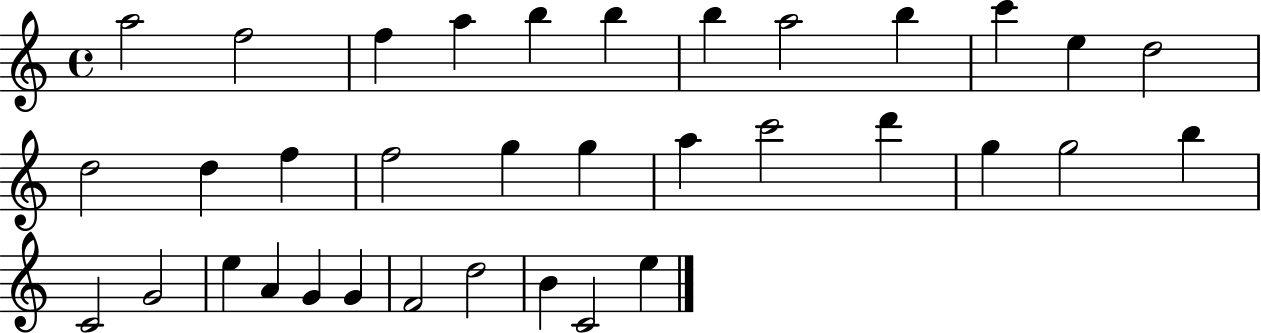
{
  \clef treble
  \time 4/4
  \defaultTimeSignature
  \key c \major
  a''2 f''2 | f''4 a''4 b''4 b''4 | b''4 a''2 b''4 | c'''4 e''4 d''2 | \break d''2 d''4 f''4 | f''2 g''4 g''4 | a''4 c'''2 d'''4 | g''4 g''2 b''4 | \break c'2 g'2 | e''4 a'4 g'4 g'4 | f'2 d''2 | b'4 c'2 e''4 | \break \bar "|."
}